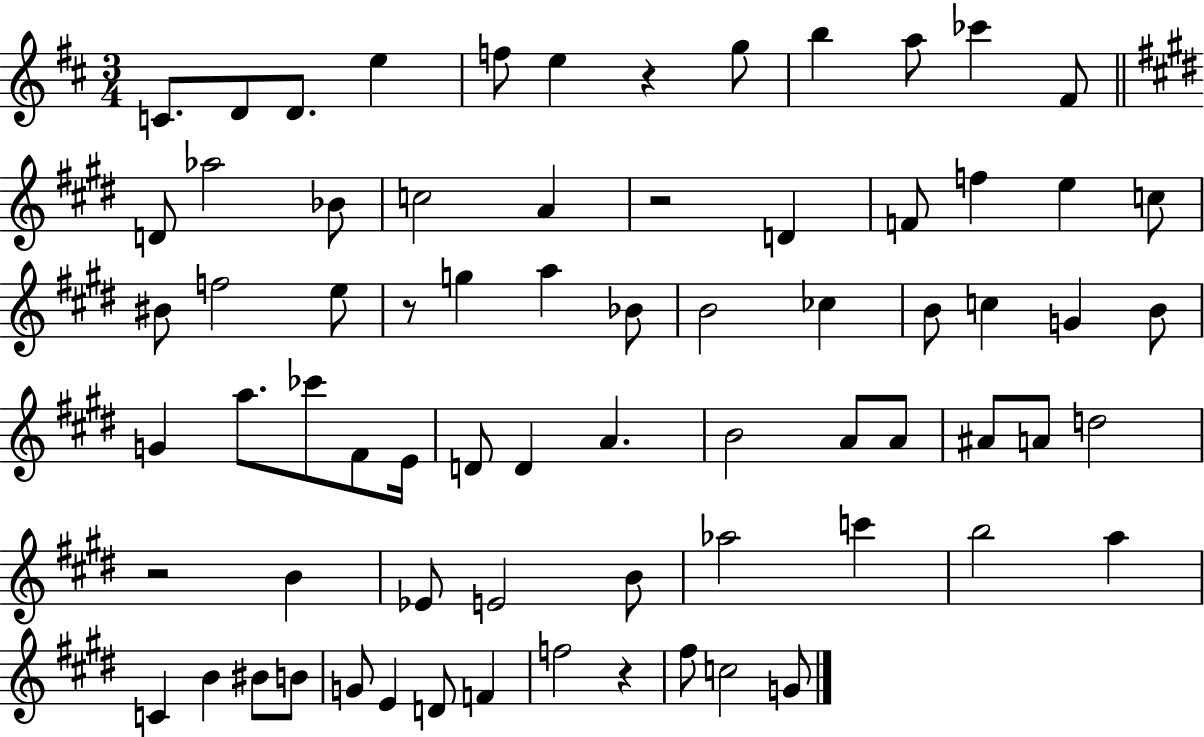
{
  \clef treble
  \numericTimeSignature
  \time 3/4
  \key d \major
  c'8. d'8 d'8. e''4 | f''8 e''4 r4 g''8 | b''4 a''8 ces'''4 fis'8 | \bar "||" \break \key e \major d'8 aes''2 bes'8 | c''2 a'4 | r2 d'4 | f'8 f''4 e''4 c''8 | \break bis'8 f''2 e''8 | r8 g''4 a''4 bes'8 | b'2 ces''4 | b'8 c''4 g'4 b'8 | \break g'4 a''8. ces'''8 fis'8 e'16 | d'8 d'4 a'4. | b'2 a'8 a'8 | ais'8 a'8 d''2 | \break r2 b'4 | ees'8 e'2 b'8 | aes''2 c'''4 | b''2 a''4 | \break c'4 b'4 bis'8 b'8 | g'8 e'4 d'8 f'4 | f''2 r4 | fis''8 c''2 g'8 | \break \bar "|."
}